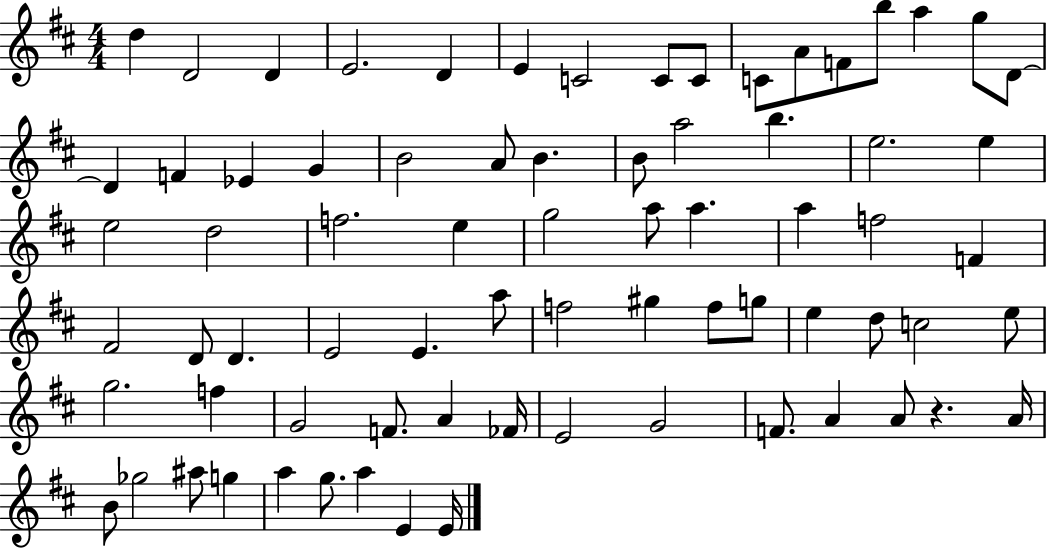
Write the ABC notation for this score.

X:1
T:
M:4/4
L:1/8
K:D
d2 D4 D2 | E6 D2 | E2 =C4 =C =C | =C A =F b a2 g D- |
D2 =F2 _E2 G2 | B4 A B3 | B a4 b3 | e6 e2 |
e4 d4 | =f6 e2 | g4 a a3 | a2 =f4 =F2 |
F4 D D3 | E4 E3 a | =f4 ^g2 =f =g | e2 d =c4 e |
g6 =f2 | G4 =F3/2 A2 _F/2 | E4 G4 | =F3/2 A2 A z3 A/2 |
B _g4 ^a =g2 | a2 g3/2 a2 E2 E/2 |]